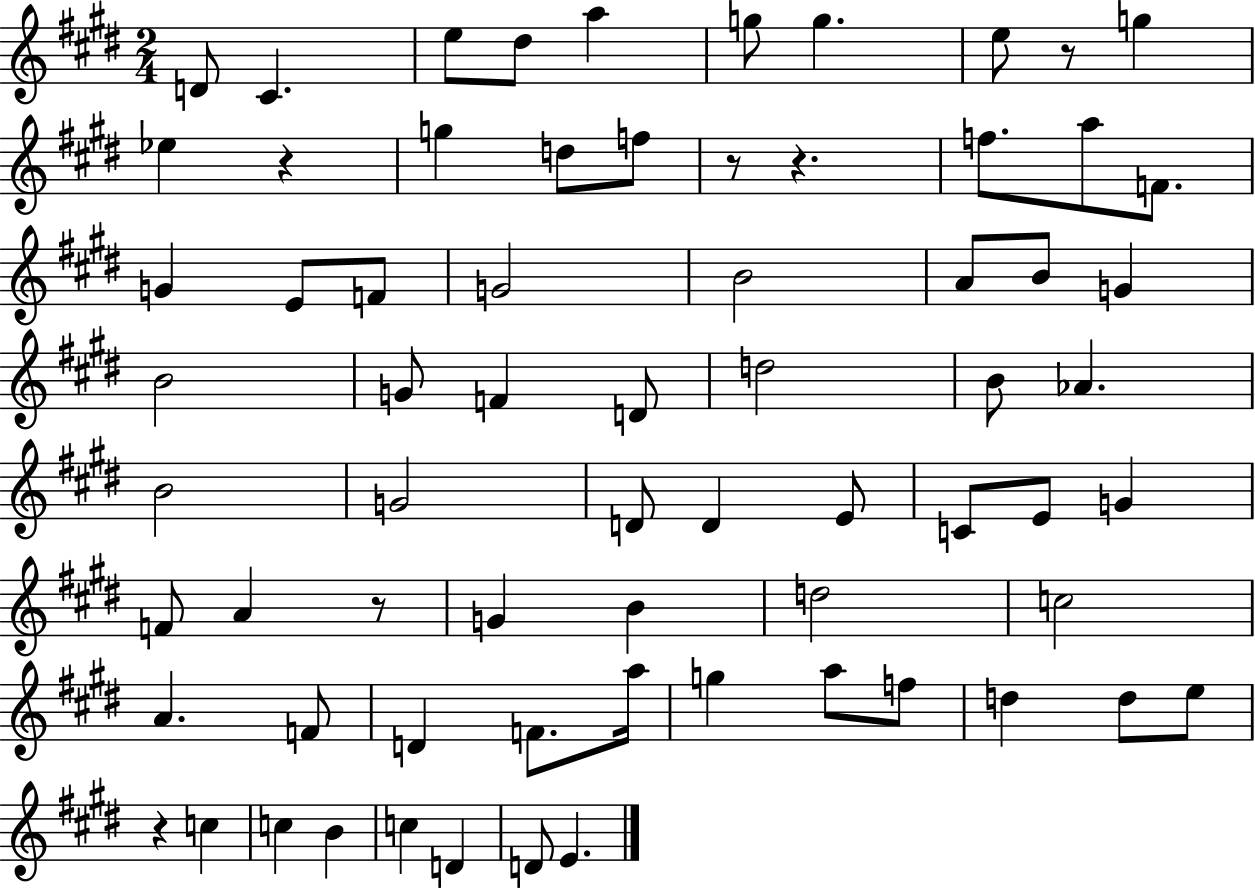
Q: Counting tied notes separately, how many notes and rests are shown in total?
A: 69